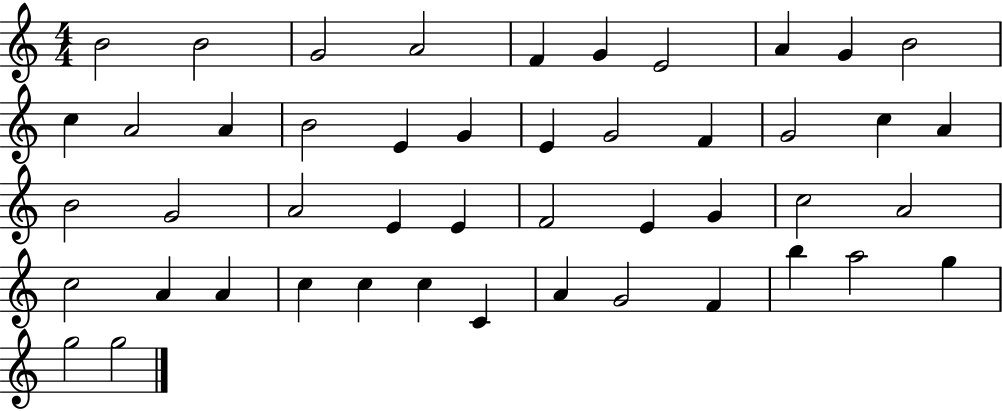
B4/h B4/h G4/h A4/h F4/q G4/q E4/h A4/q G4/q B4/h C5/q A4/h A4/q B4/h E4/q G4/q E4/q G4/h F4/q G4/h C5/q A4/q B4/h G4/h A4/h E4/q E4/q F4/h E4/q G4/q C5/h A4/h C5/h A4/q A4/q C5/q C5/q C5/q C4/q A4/q G4/h F4/q B5/q A5/h G5/q G5/h G5/h